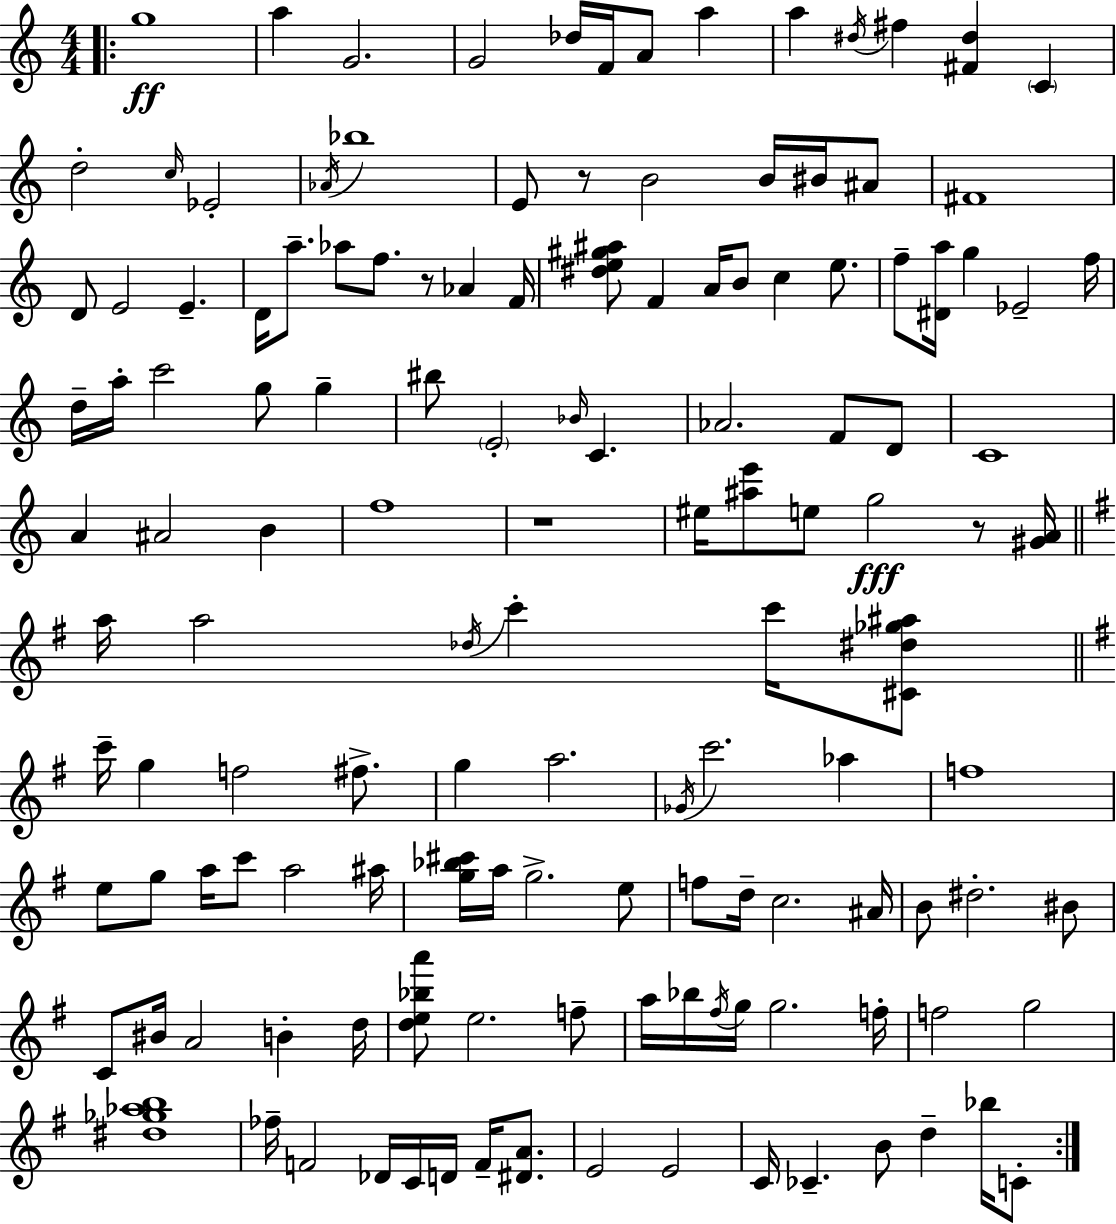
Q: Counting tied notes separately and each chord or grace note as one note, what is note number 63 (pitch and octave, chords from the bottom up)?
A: [A#5,E6]